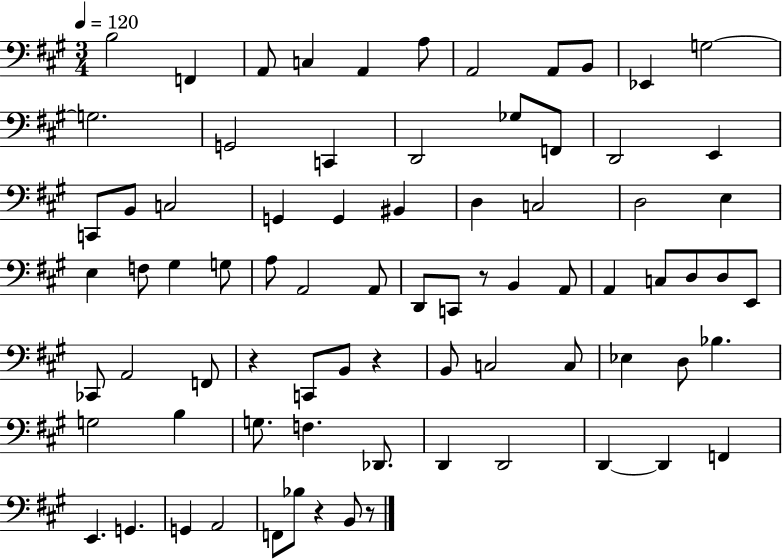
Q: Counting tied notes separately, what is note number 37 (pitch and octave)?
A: D2